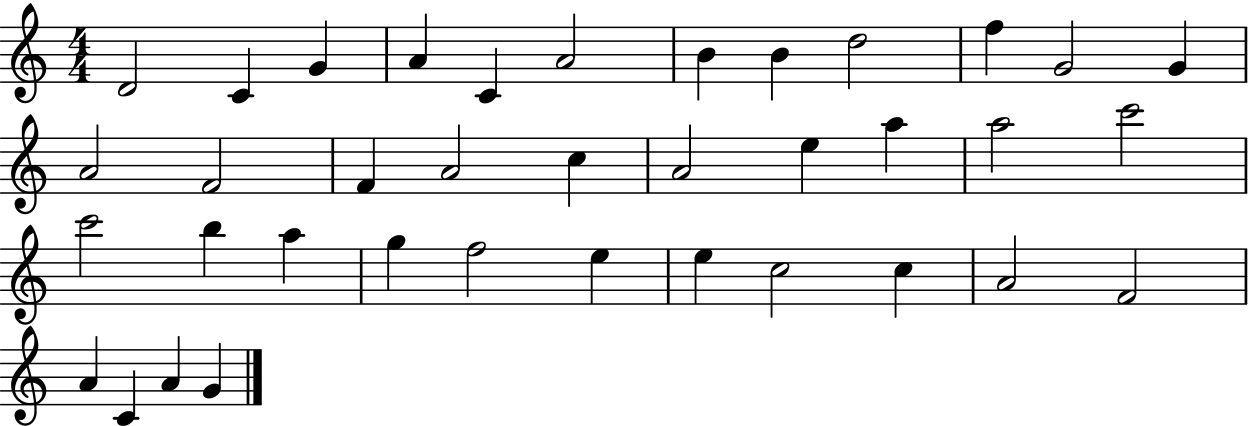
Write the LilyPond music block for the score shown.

{
  \clef treble
  \numericTimeSignature
  \time 4/4
  \key c \major
  d'2 c'4 g'4 | a'4 c'4 a'2 | b'4 b'4 d''2 | f''4 g'2 g'4 | \break a'2 f'2 | f'4 a'2 c''4 | a'2 e''4 a''4 | a''2 c'''2 | \break c'''2 b''4 a''4 | g''4 f''2 e''4 | e''4 c''2 c''4 | a'2 f'2 | \break a'4 c'4 a'4 g'4 | \bar "|."
}